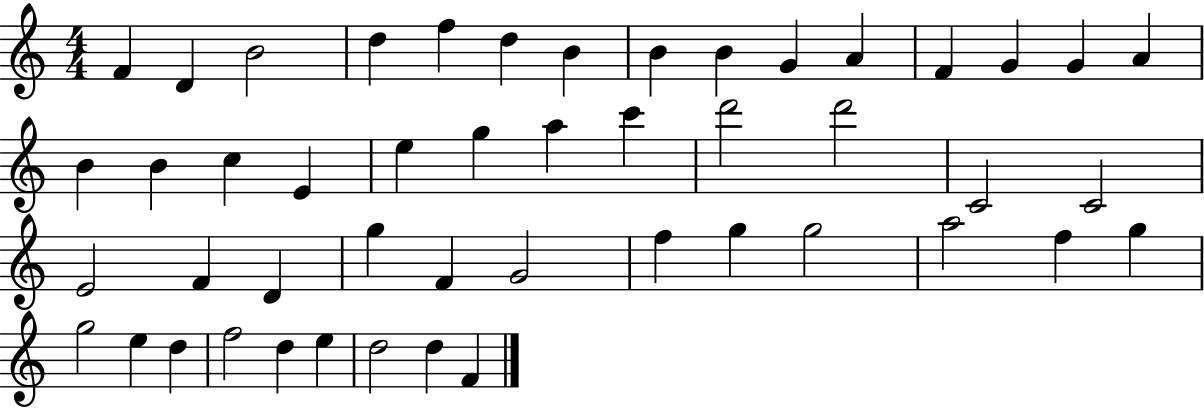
X:1
T:
M:4/4
L:1/8
K:C
F2 D2 B4 | d2 f2 d2 B2 | B2 B2 G2 A2 | F2 G2 G2 A2 |
B2 B2 c2 E2 | e2 g2 a2 c'2 | d'4 d'4 | C4 C4 |
E4 F2 D2 | g2 F2 G4 | f2 g2 g4 | a4 f2 g2 |
g4 e2 d2 | f4 d2 e2 | d4 d2 F2 |]